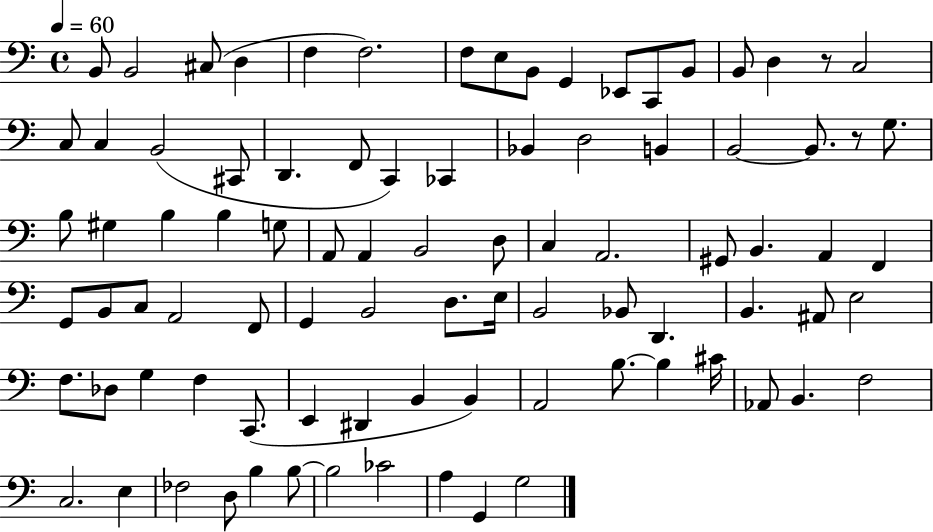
X:1
T:
M:C
L:1/8
Q:1/4=60
K:C clef=bass
B,, B,,4 (^C, D,2 | F,2 F,6) | F, E, B,, G,,2 _E,, C,, B,, | B,, D,2 z C,4 |
C, C,2 (B,,4 ^C,, | D,,3 F,, C,,2) _C,,2 | _B,,2 D,4 =B,,2 | B,,4- B,,3/2 z G,3/2 |
B, ^G,2 B,2 B,2 =G, | A,, A,,2 B,,4 D, | C,2 A,,6 | ^G,, B,,3 A,,2 F,,2 |
G,, B,, C, A,,4 F,, | G,,2 B,,4 D,3/2 E,/2 | B,,4 _B,, D,,3 | B,,3 ^A,, E,4 |
F,3/2 _D, G,2 F,2 (C,,3/2 | E,,2 ^D,,2 B,,2 B,,2) | A,,4 B,3/2- B,2 ^C/2 | _A,, B,,3 F,4 |
C,6 E,2 | _F,4 D, B,2 B,- | B,4 _C4 | A,2 G,,2 G,4 |]